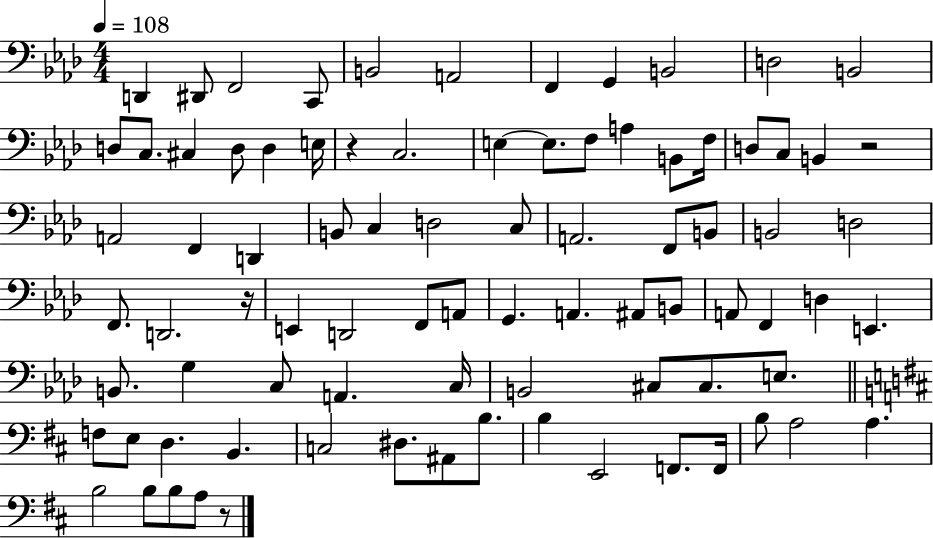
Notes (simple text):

D2/q D#2/e F2/h C2/e B2/h A2/h F2/q G2/q B2/h D3/h B2/h D3/e C3/e. C#3/q D3/e D3/q E3/s R/q C3/h. E3/q E3/e. F3/e A3/q B2/e F3/s D3/e C3/e B2/q R/h A2/h F2/q D2/q B2/e C3/q D3/h C3/e A2/h. F2/e B2/e B2/h D3/h F2/e. D2/h. R/s E2/q D2/h F2/e A2/e G2/q. A2/q. A#2/e B2/e A2/e F2/q D3/q E2/q. B2/e. G3/q C3/e A2/q. C3/s B2/h C#3/e C#3/e. E3/e. F3/e E3/e D3/q. B2/q. C3/h D#3/e. A#2/e B3/e. B3/q E2/h F2/e. F2/s B3/e A3/h A3/q. B3/h B3/e B3/e A3/e R/e